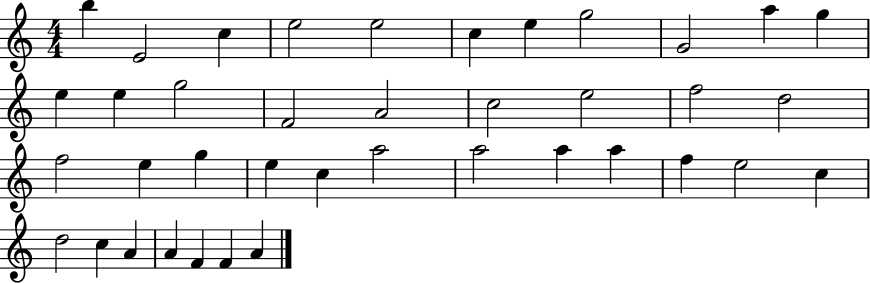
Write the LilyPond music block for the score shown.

{
  \clef treble
  \numericTimeSignature
  \time 4/4
  \key c \major
  b''4 e'2 c''4 | e''2 e''2 | c''4 e''4 g''2 | g'2 a''4 g''4 | \break e''4 e''4 g''2 | f'2 a'2 | c''2 e''2 | f''2 d''2 | \break f''2 e''4 g''4 | e''4 c''4 a''2 | a''2 a''4 a''4 | f''4 e''2 c''4 | \break d''2 c''4 a'4 | a'4 f'4 f'4 a'4 | \bar "|."
}